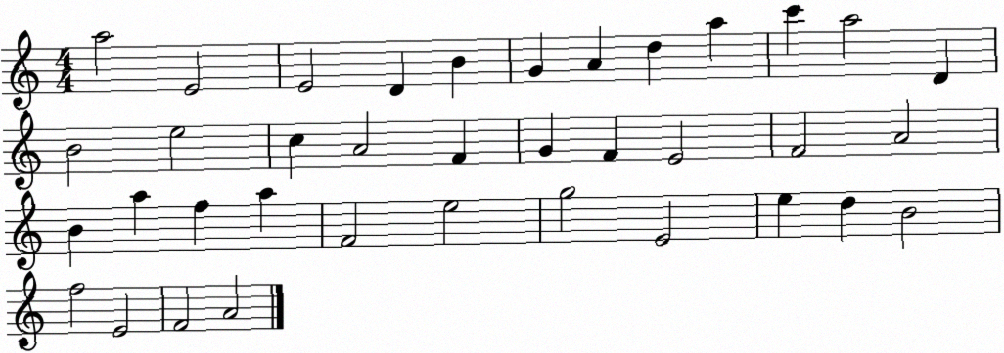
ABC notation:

X:1
T:
M:4/4
L:1/8
K:C
a4 E4 | E4 D2 B2 | G2 A2 d2 a2 | c'2 a4 D2 |
B4 e4 | c2 A4 F2 | G2 F2 E4 | F4 A4 |
B2 a2 f2 a2 | F4 e4 | g4 E4 | e2 d2 B4 |
f4 E4 | F4 A4 |]